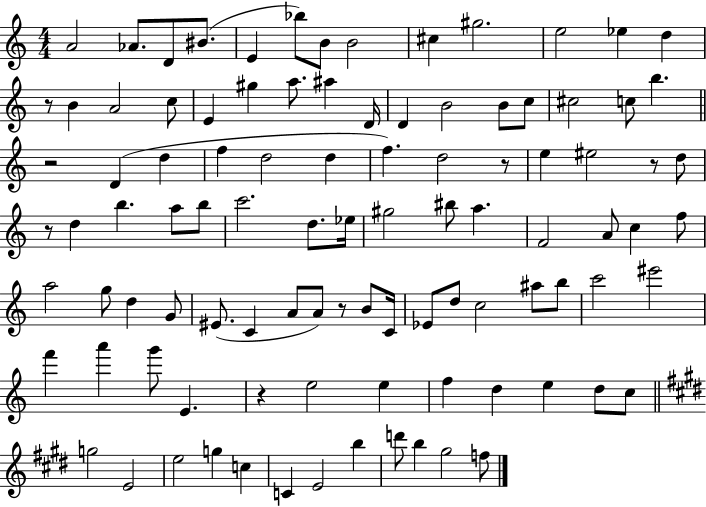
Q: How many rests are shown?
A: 7